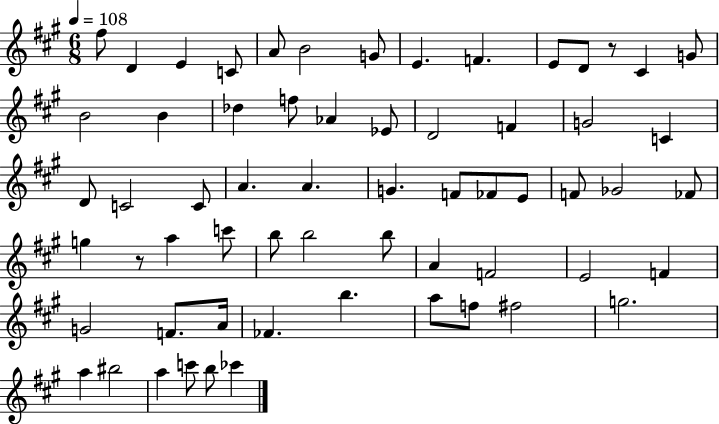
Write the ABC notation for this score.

X:1
T:
M:6/8
L:1/8
Q:1/4=108
K:A
f D2 E2 =C | A B4 =G | E3 =F3 | E D z C2 =G |
B4 B2 | _d2 =f _A2 _E | D4 =F2 | =G4 =C2 |
D =C4 =C | A3 A3 | =G3 =F _F E | =F _G4 _F |
=g2 z a2 =c' | b b4 b | A2 =F4 | E4 =F2 |
=G4 =F3/2 A/2 | _F3 b3 | a =f ^f4 | =g6 |
a2 ^b4 | a2 =c' b _c'2 |]